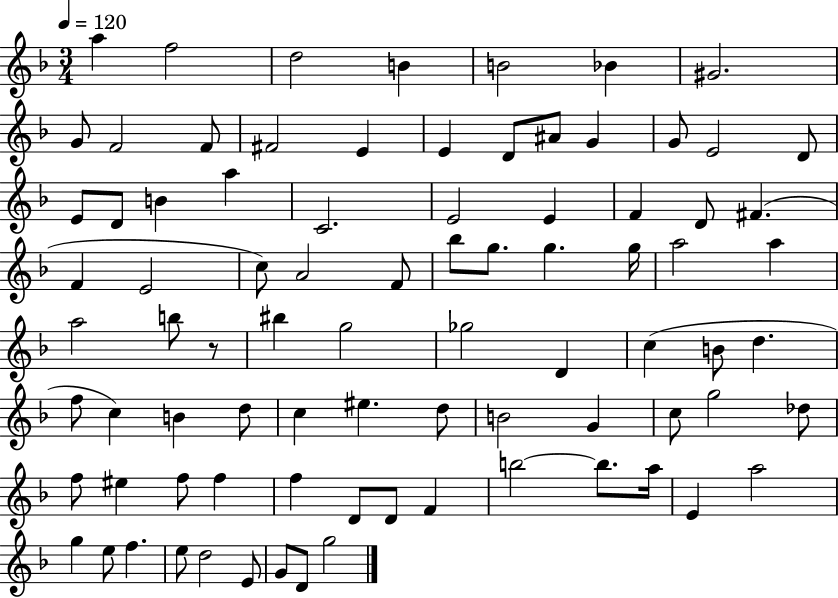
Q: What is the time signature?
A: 3/4